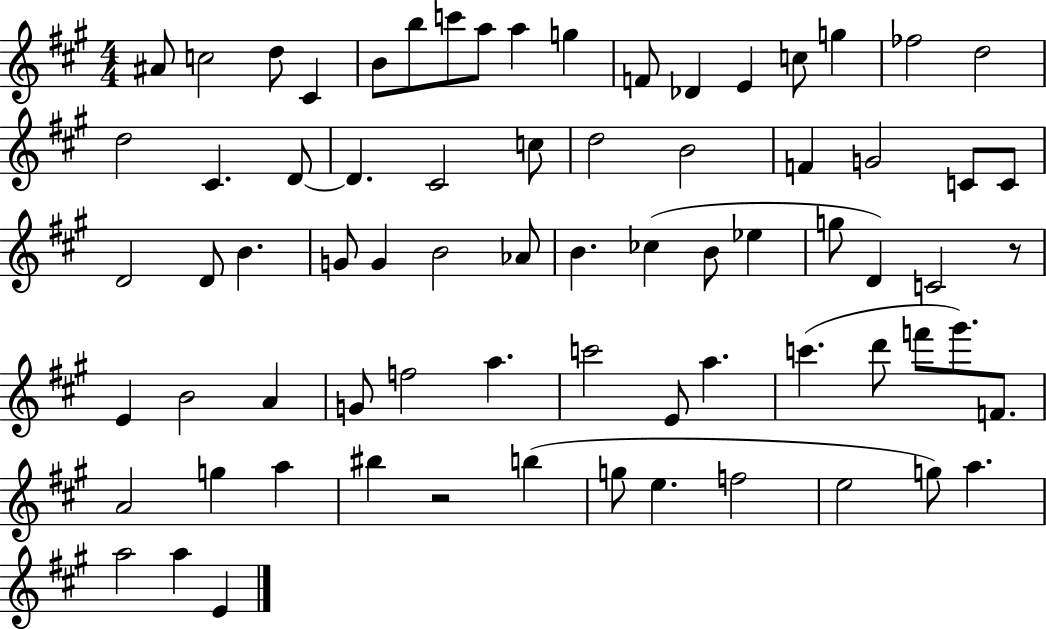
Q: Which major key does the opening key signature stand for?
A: A major